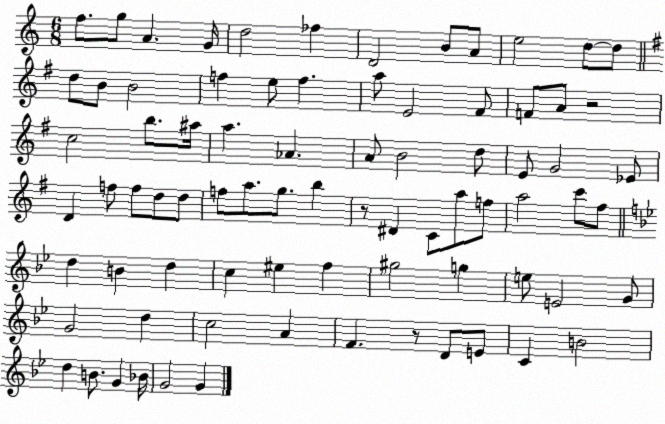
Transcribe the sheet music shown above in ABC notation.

X:1
T:
M:6/8
L:1/8
K:C
f3/2 g A3 G/2 | d4 _f2 | D4 B A | e4 d- d ||
K:Em
d B B4 | =f2 e =f3 | a E4 F | =F A z4 |
c4 b3/2 ^a/2 | a3 _A3 | A B4 d | E G4 _E |
D2 =f =f d d | =f a3/2 g3/2 b2 | z ^D2 C a =f | a4 c' f ||
K:Bb
d2 =B2 d2 | c2 ^e2 f2 | ^g4 =g2 | =e =E4 G |
G4 d2 | c4 A2 | F3 z D =E | C2 =B4 |
d2 =B3/2 G2 _B/2 | G4 G2 |]